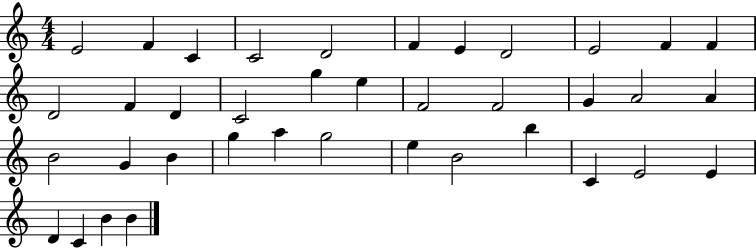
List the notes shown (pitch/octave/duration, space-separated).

E4/h F4/q C4/q C4/h D4/h F4/q E4/q D4/h E4/h F4/q F4/q D4/h F4/q D4/q C4/h G5/q E5/q F4/h F4/h G4/q A4/h A4/q B4/h G4/q B4/q G5/q A5/q G5/h E5/q B4/h B5/q C4/q E4/h E4/q D4/q C4/q B4/q B4/q